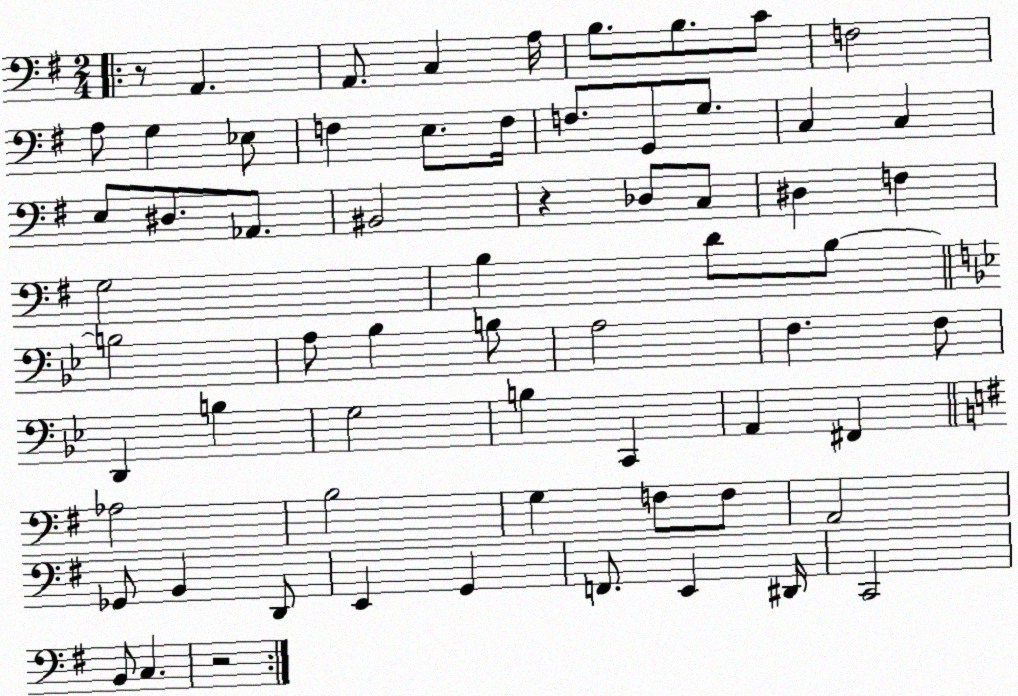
X:1
T:
M:2/4
L:1/8
K:G clef=bass
|: z A,,3 | A,,3/2 C,2 A,/2 | B,3/2 B,3/2 C | =F,4 |
A, G,2 _E, | =F,2 E,3/2 =F,/2 | =F,3/2 G,, G,3/2 | C,2 C,2 |
E, ^D,3/2 _A,,3/2 | ^B,,4 | z2 _D, C, | ^D,2 =F,2 |
G,4 | B,2 D B,- ||
K:Bb clef=bass
=B,4 | A, B,2 =B, | A,4 | F,3 F, |
D,,2 =B,2 | G,4 | =B,2 C,,2 | A,,2 ^F,,2 ||
K:Em clef=bass
_A,4 | B,4 | G,2 =F, =F, | A,,4 |
_G,, B,,2 D,, | E,,2 G,,2 | =F,,3/2 E,,2 ^D,,/2 | C,,4 |
B,, C,3 | z4 :|